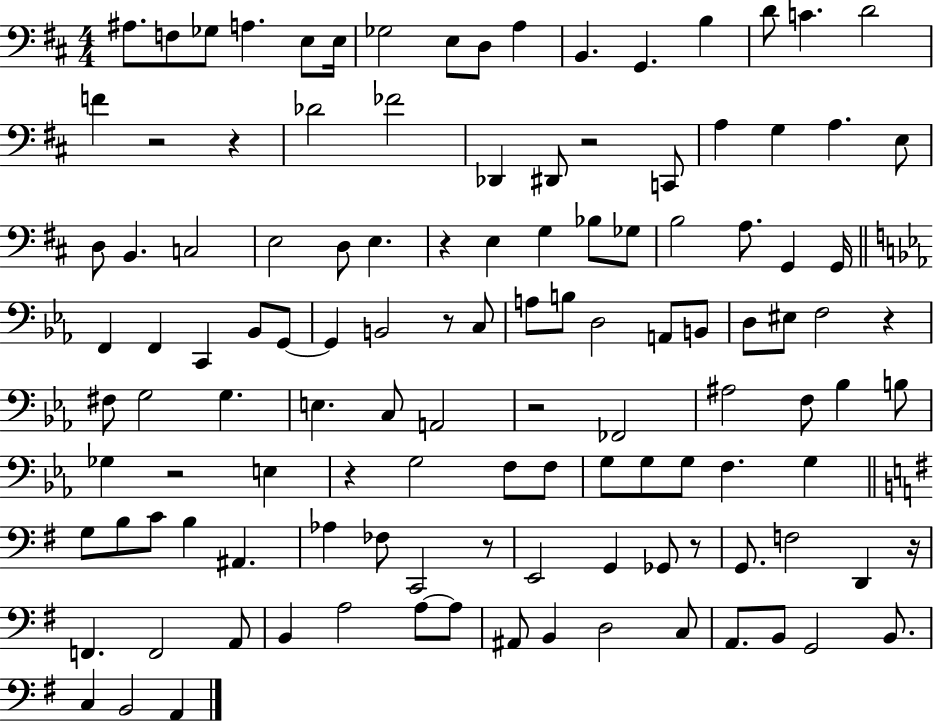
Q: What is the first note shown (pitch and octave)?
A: A#3